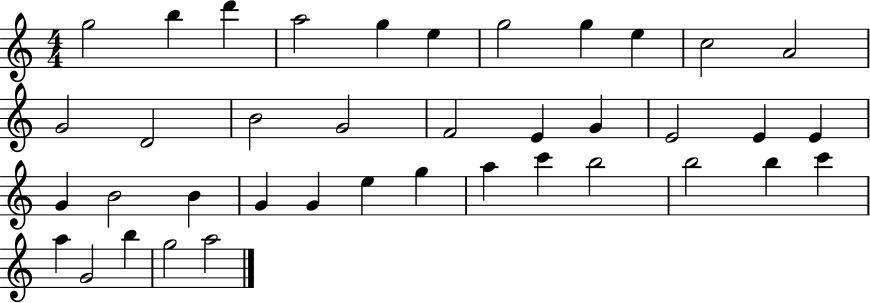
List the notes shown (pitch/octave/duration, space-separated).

G5/h B5/q D6/q A5/h G5/q E5/q G5/h G5/q E5/q C5/h A4/h G4/h D4/h B4/h G4/h F4/h E4/q G4/q E4/h E4/q E4/q G4/q B4/h B4/q G4/q G4/q E5/q G5/q A5/q C6/q B5/h B5/h B5/q C6/q A5/q G4/h B5/q G5/h A5/h